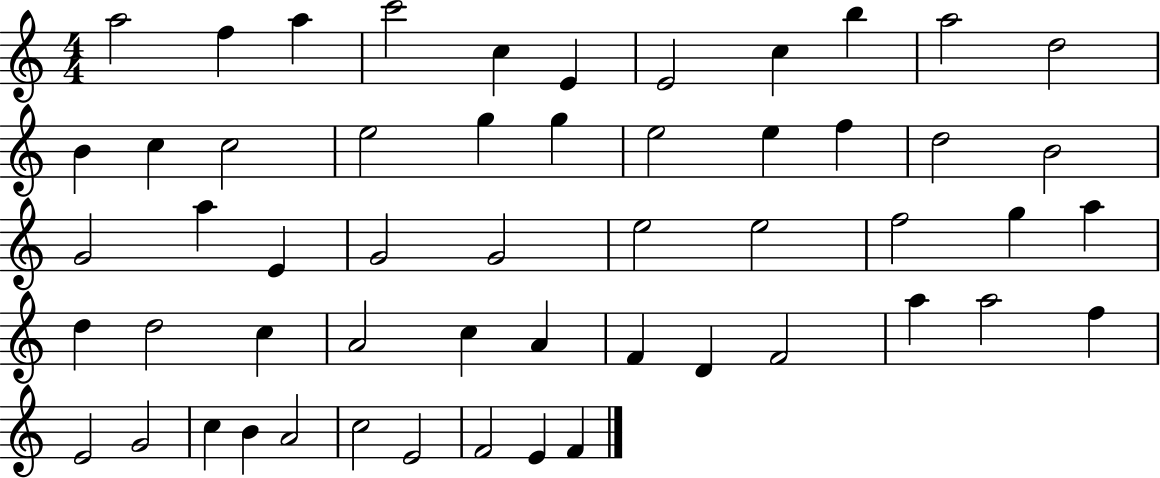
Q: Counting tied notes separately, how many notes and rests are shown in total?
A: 54